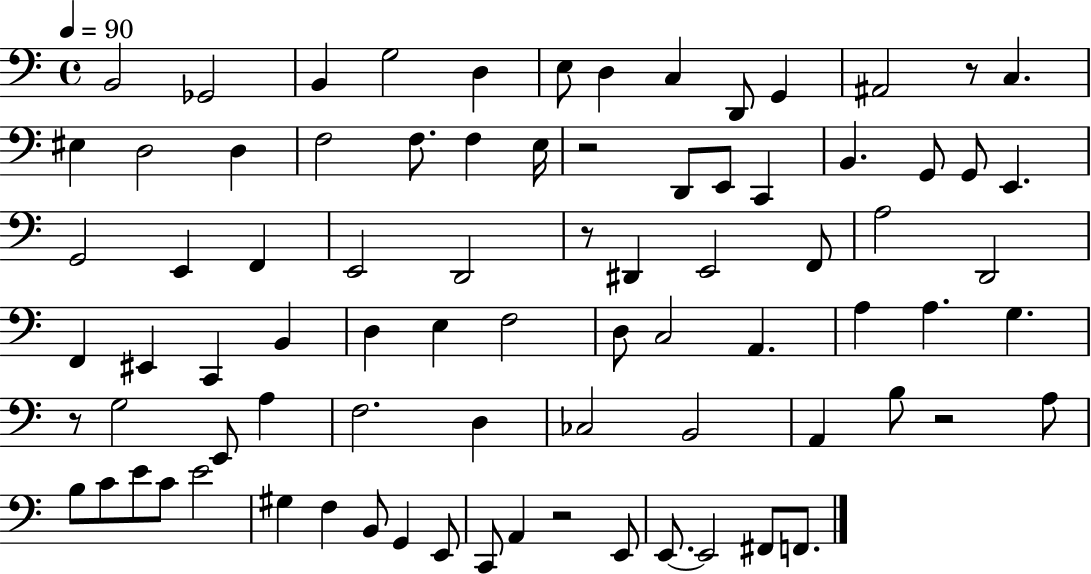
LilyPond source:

{
  \clef bass
  \time 4/4
  \defaultTimeSignature
  \key c \major
  \tempo 4 = 90
  b,2 ges,2 | b,4 g2 d4 | e8 d4 c4 d,8 g,4 | ais,2 r8 c4. | \break eis4 d2 d4 | f2 f8. f4 e16 | r2 d,8 e,8 c,4 | b,4. g,8 g,8 e,4. | \break g,2 e,4 f,4 | e,2 d,2 | r8 dis,4 e,2 f,8 | a2 d,2 | \break f,4 eis,4 c,4 b,4 | d4 e4 f2 | d8 c2 a,4. | a4 a4. g4. | \break r8 g2 e,8 a4 | f2. d4 | ces2 b,2 | a,4 b8 r2 a8 | \break b8 c'8 e'8 c'8 e'2 | gis4 f4 b,8 g,4 e,8 | c,8 a,4 r2 e,8 | e,8.~ e,2 fis,8 f,8. | \break \bar "|."
}